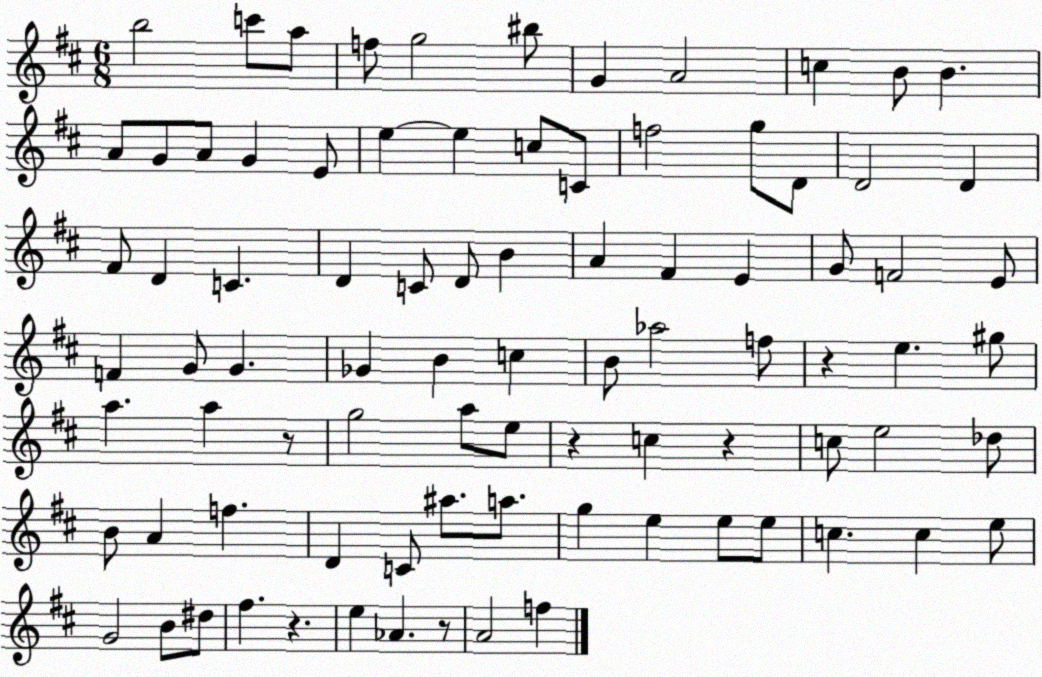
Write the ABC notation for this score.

X:1
T:
M:6/8
L:1/8
K:D
b4 =c' a | =f g4 ^b | G2 A4 | =c2 B B3 |
A G A G2 E | e2- e2 =c =C | =f4 g D | D4 D2 |
F D2 =C3 | D2 =C D B2 | A2 F2 E2 | G =F4 E |
=F2 G G3 | _G2 B2 =c2 | B _a4 =f | z2 e3 ^g |
a3 a2 z | g4 a e | z2 =c2 z2 | =c e4 _d |
B A2 =f3 | D2 =C ^a3/2 =a3/2 | g2 e2 e e | =c3 =c2 e |
G4 B ^d | f3 z3 | e2 _A3 z | A4 =f2 |]